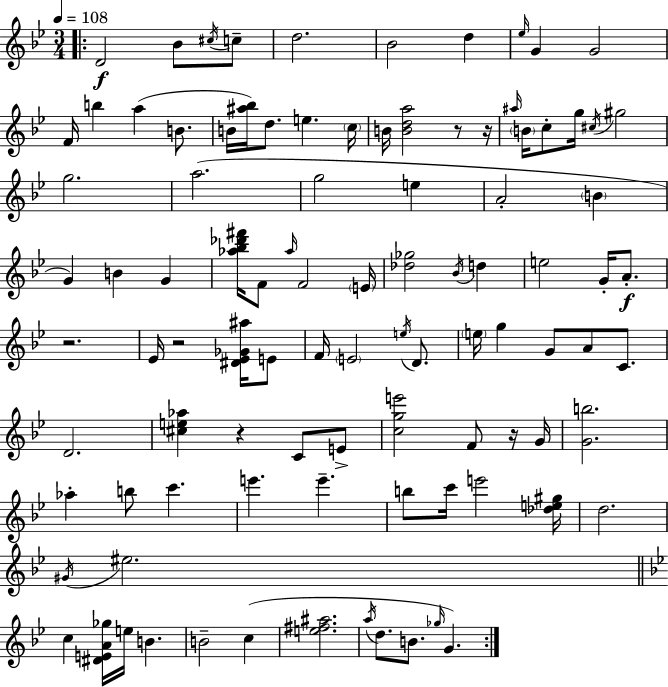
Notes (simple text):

D4/h Bb4/e {C#5/s} C5/e D5/h. Bb4/h D5/q {Eb5/s} G4/q G4/h F4/s B5/q A5/q B4/e. B4/s [A#5,Bb5]/s D5/e. E5/q. C5/s B4/s [B4,D5,A5]/h R/e R/s {A#5/s} B4/s C5/e G5/s {C#5/s} G#5/h G5/h. A5/h. G5/h E5/q A4/h B4/q G4/q B4/q G4/q [Ab5,Bb5,Db6,F#6]/s F4/e {Ab5/s} F4/h E4/s [Db5,Gb5]/h {Bb4/s} D5/q E5/h G4/s A4/e. R/h. Eb4/s R/h [D#4,Eb4,Gb4,A#5]/s E4/e F4/s E4/h {E5/s} D4/e. E5/s G5/q G4/e A4/e C4/e. D4/h. [C#5,E5,Ab5]/q R/q C4/e E4/e [C5,G5,E6]/h F4/e R/s G4/s [G4,B5]/h. Ab5/q B5/e C6/q. E6/q. E6/q. B5/e C6/s E6/h [Db5,E5,G#5]/s D5/h. {G#4/s} E#5/h. C5/q [D#4,E4,A4,Gb5]/s E5/s B4/q. B4/h C5/q [E5,F#5,A#5]/h. {A5/s} D5/e. B4/e. {Gb5/s} G4/q.